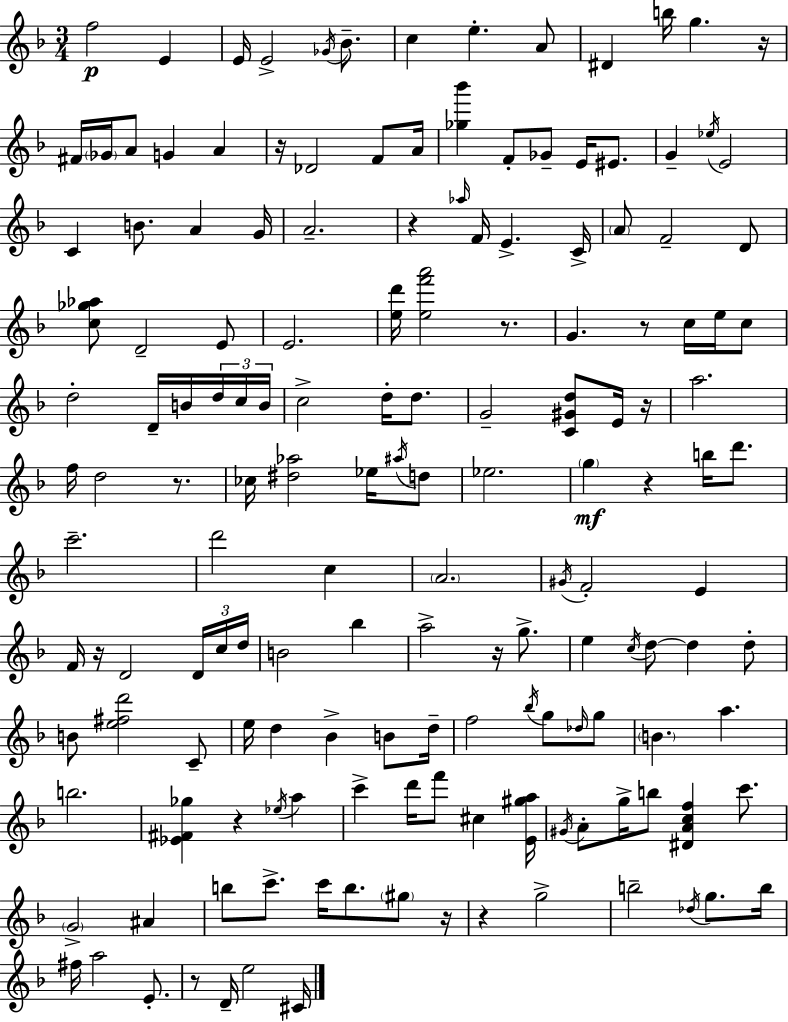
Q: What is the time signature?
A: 3/4